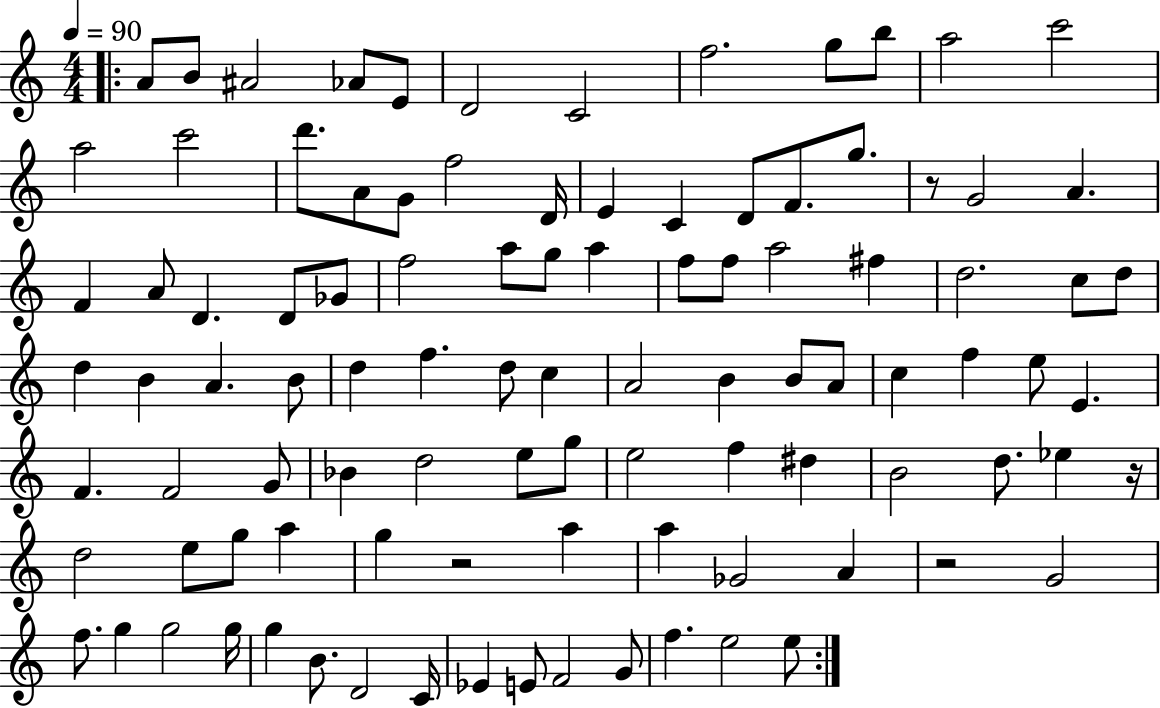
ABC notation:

X:1
T:
M:4/4
L:1/8
Q:1/4=90
K:C
|: A B ^A4 _A E | D4 C4 | f6 g b | a4 c'4 |
a4 c'4 | d'3/2 A G f4 D/2 | E2 C2 D F3/2 g3/2 | z G4 A3 |
F2 A D3 D _G | f4 a g a2 | f f a4 ^f2 | d6 c d |
d2 B2 A3 B | d2 f3 d c2 | A4 B2 B A | c2 f2 e E3 |
F3 F4 G | _B2 d4 e g | e4 f2 ^d2 | B4 d3/2 _e2 z/2 |
d4 e g a2 | g2 z4 a2 | a2 _G4 A2 | z4 G4 |
f3/2 g2 g4 g/2 | g2 B3/2 D4 C/2 | _E2 =E F4 G | f3 e4 e :|